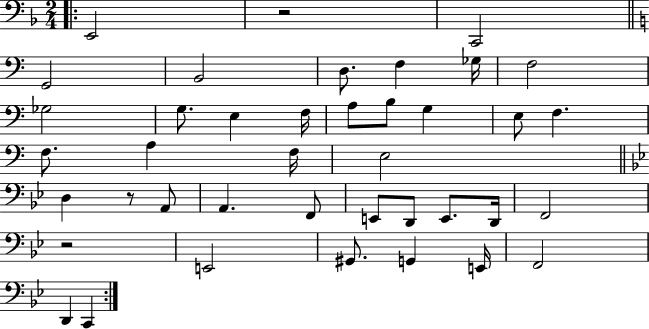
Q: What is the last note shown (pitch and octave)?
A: C2